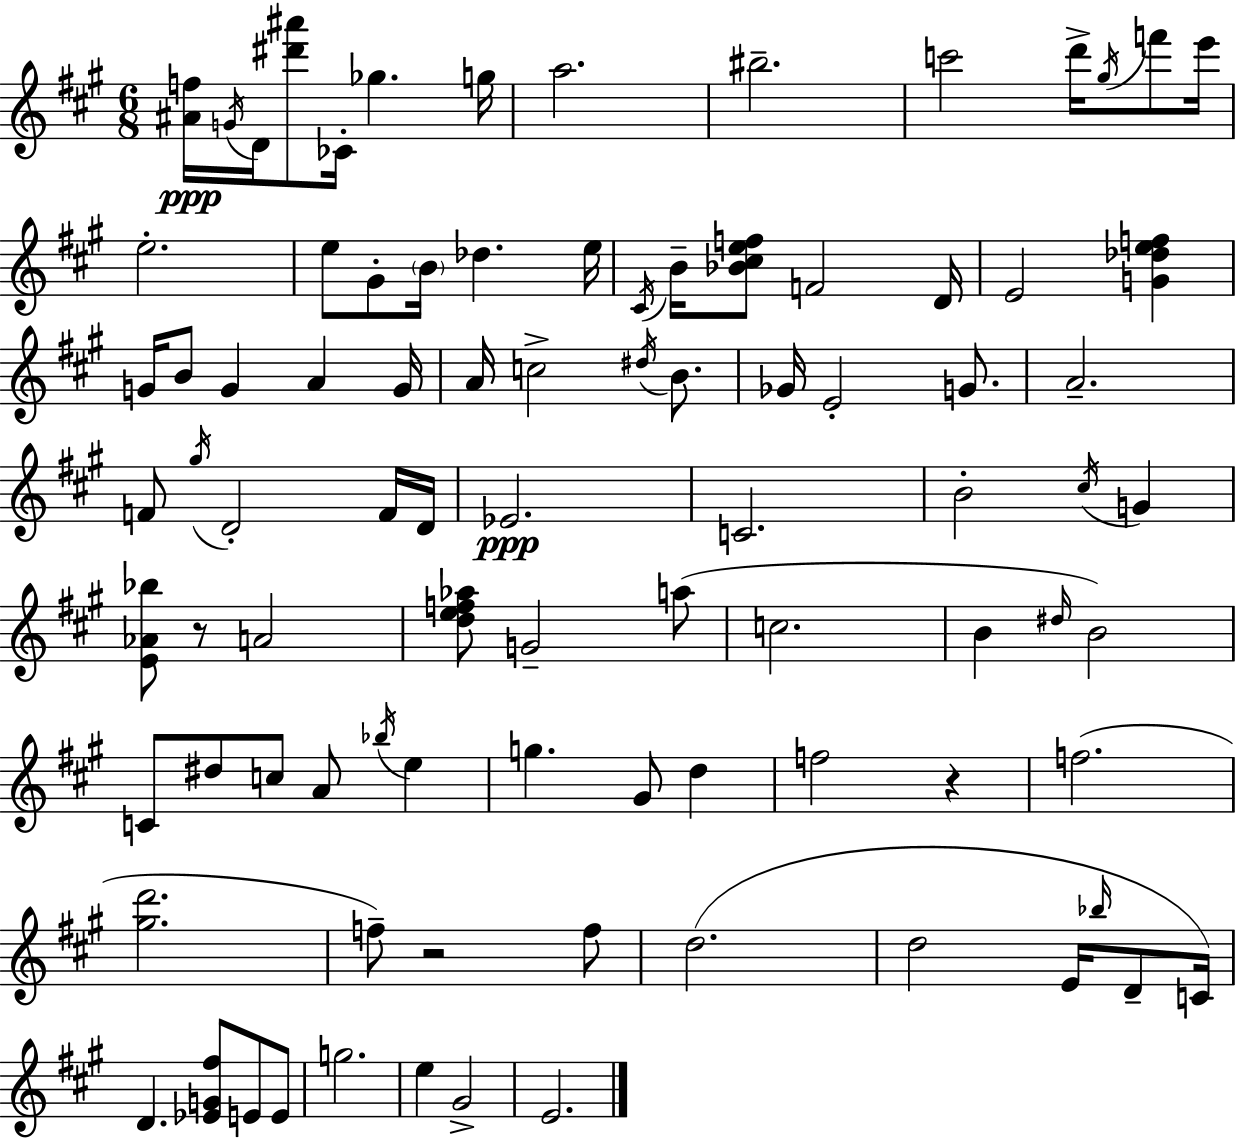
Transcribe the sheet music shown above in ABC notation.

X:1
T:
M:6/8
L:1/8
K:A
!ppp![^A=f]/2 {/=G/2} D/2 [^d'^a'] ._C/2 _g3 =g/2 | a6 | !tenuto!^b6 | =c'4 !accent!d'/2 {/g/2} =f' e'/2 |
.e6 | e .G B/2 _d3 e/2 | {/C/2} !tenuto!B/2 [_Bce=f] =F4 D/2 | E4 [=G_de=f]2 |
=G/2 B =G2 A2 =G/2 | A/2 !accent!=c4 {/^d/2} B3/2 | _G/2 .E4 =G3/2 | !tenuto!A6 |
=F {/g/2} .D4 =F/2 D/2 | !ppp!_E6 | =C6 | .B4 {/c/2} =G2 |
[E_A_b] z =A4 | [de=f_a] !tenuto!=G4 (=a | =c6 | B2 {^d/2} B4) |
=C ^d =c A {/_b/2} e2 | =g3 ^G d2 | =f4 z2 | (=f6 |
[gd']6 | !tenuto!=f) z4 =f | (d6 | d4 E/2 {_b/2} !tenuto!D =C/2) |
D3 [_E=Gf] =E =E | =g6 | e2 !accent!G4 | E6 |]